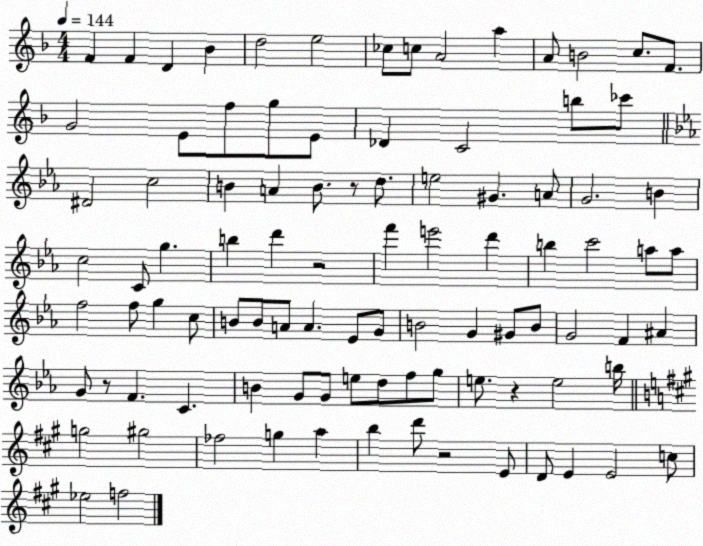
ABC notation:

X:1
T:
M:4/4
L:1/8
Q:1/4=144
K:F
F2 F2 D2 B2 | d4 e4 | _c =c A4 a2 | A =B4 c3/2 F3/2 |
G4 E f g E | _D2 C4 =b _c' ||
K:Eb
^D4 c4 | =B2 =A2 =B3/2 z d3/2 | =e4 ^G3 =A | G6 =B2 |
c4 C g3 | =b2 d'2 z4 | f'2 =e'4 d'2 | =b2 c'4 =a =a |
f4 f g2 c | =B =B =A =A3 E G | =B4 G2 ^G =B | G4 F2 ^A2 |
G z F3 C3 | =B2 G G =e d f g | =e3/2 z2 =e4 =b/2 ||
K:A
=g4 ^g4 | _f4 =g2 a2 | b2 d' z4 E | D E2 E4 =c |
_e4 =f4 |]